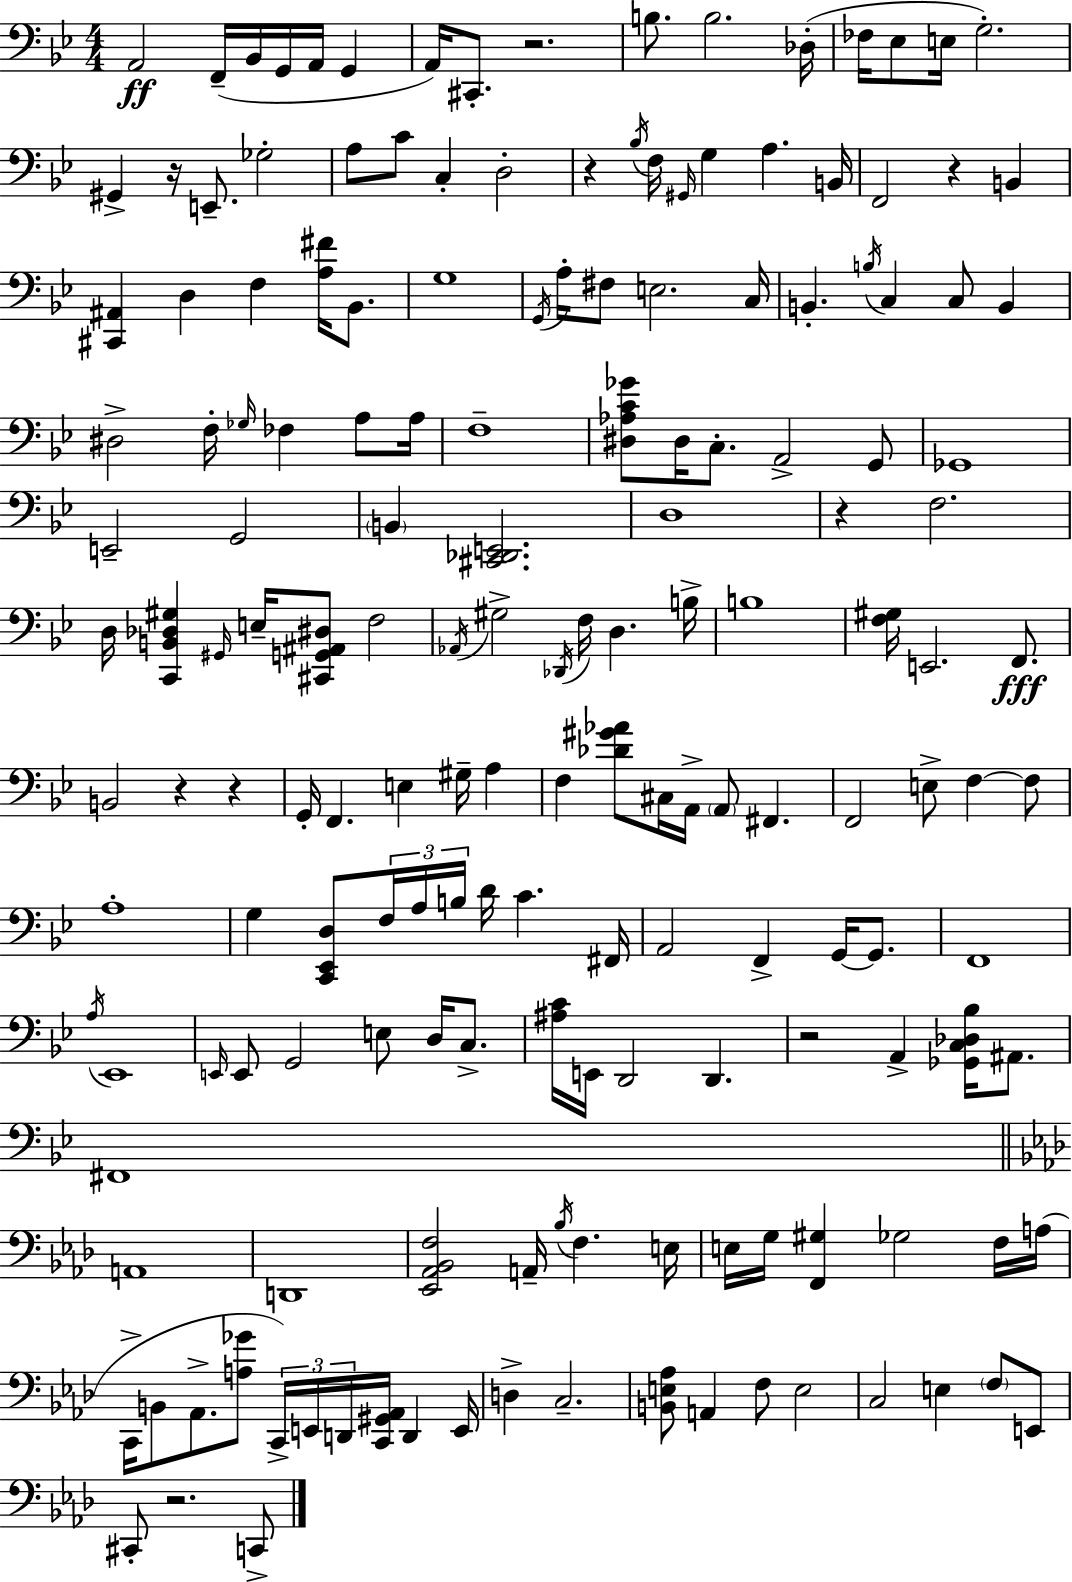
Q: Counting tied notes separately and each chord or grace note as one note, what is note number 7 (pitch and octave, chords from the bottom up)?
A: A2